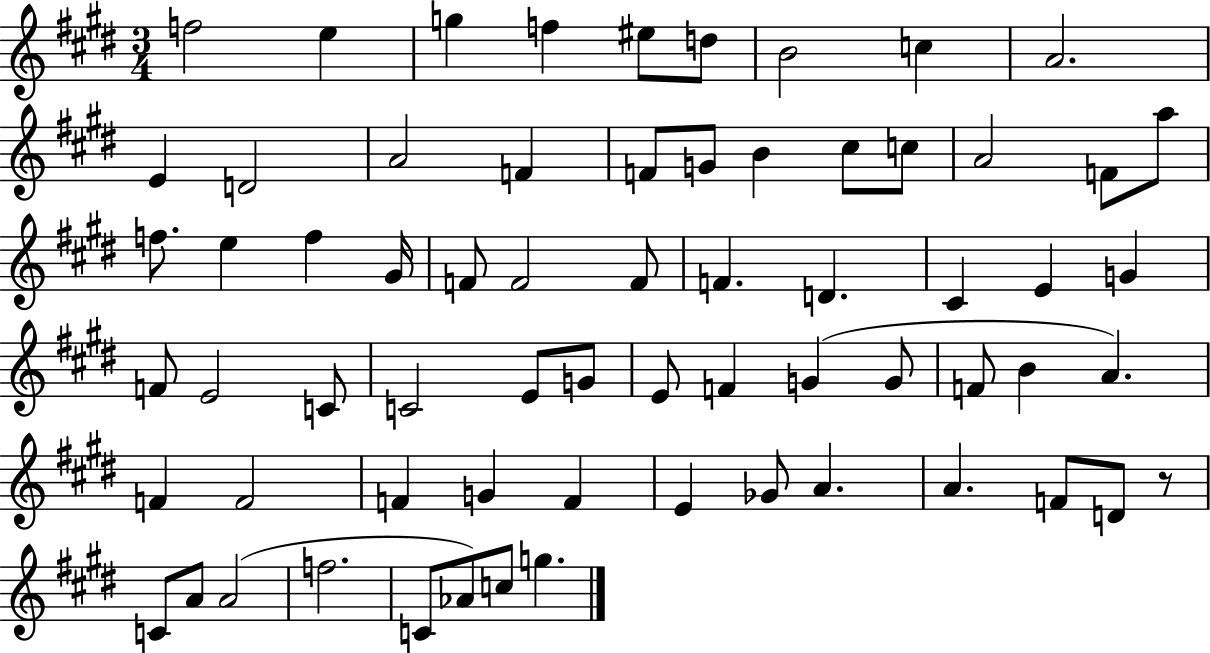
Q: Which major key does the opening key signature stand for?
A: E major